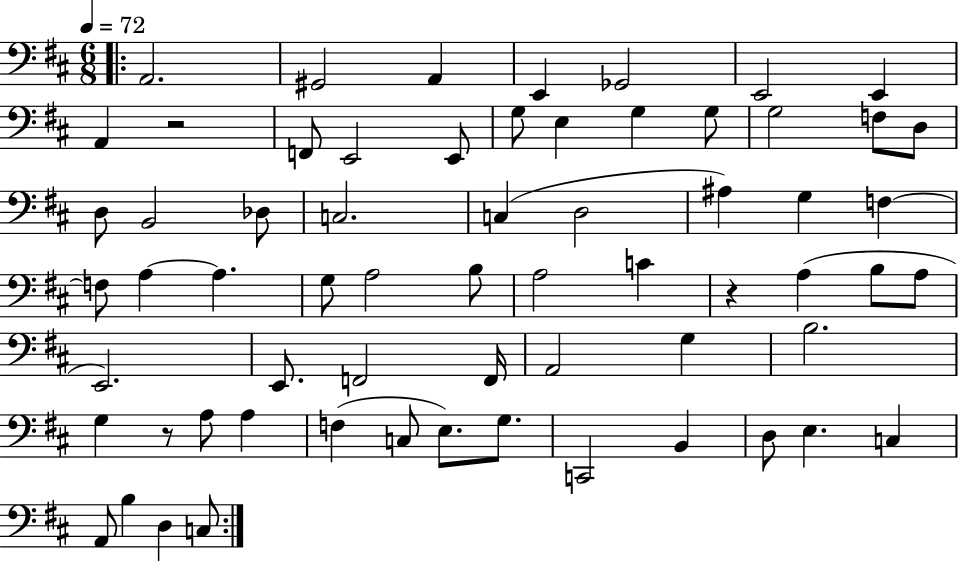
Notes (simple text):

A2/h. G#2/h A2/q E2/q Gb2/h E2/h E2/q A2/q R/h F2/e E2/h E2/e G3/e E3/q G3/q G3/e G3/h F3/e D3/e D3/e B2/h Db3/e C3/h. C3/q D3/h A#3/q G3/q F3/q F3/e A3/q A3/q. G3/e A3/h B3/e A3/h C4/q R/q A3/q B3/e A3/e E2/h. E2/e. F2/h F2/s A2/h G3/q B3/h. G3/q R/e A3/e A3/q F3/q C3/e E3/e. G3/e. C2/h B2/q D3/e E3/q. C3/q A2/e B3/q D3/q C3/e